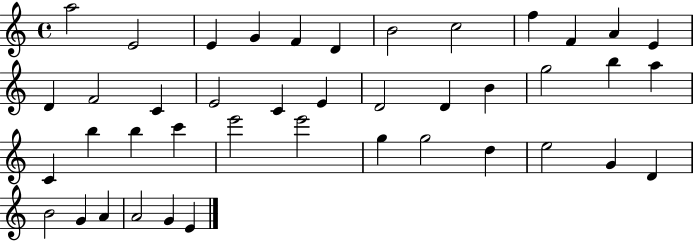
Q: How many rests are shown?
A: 0